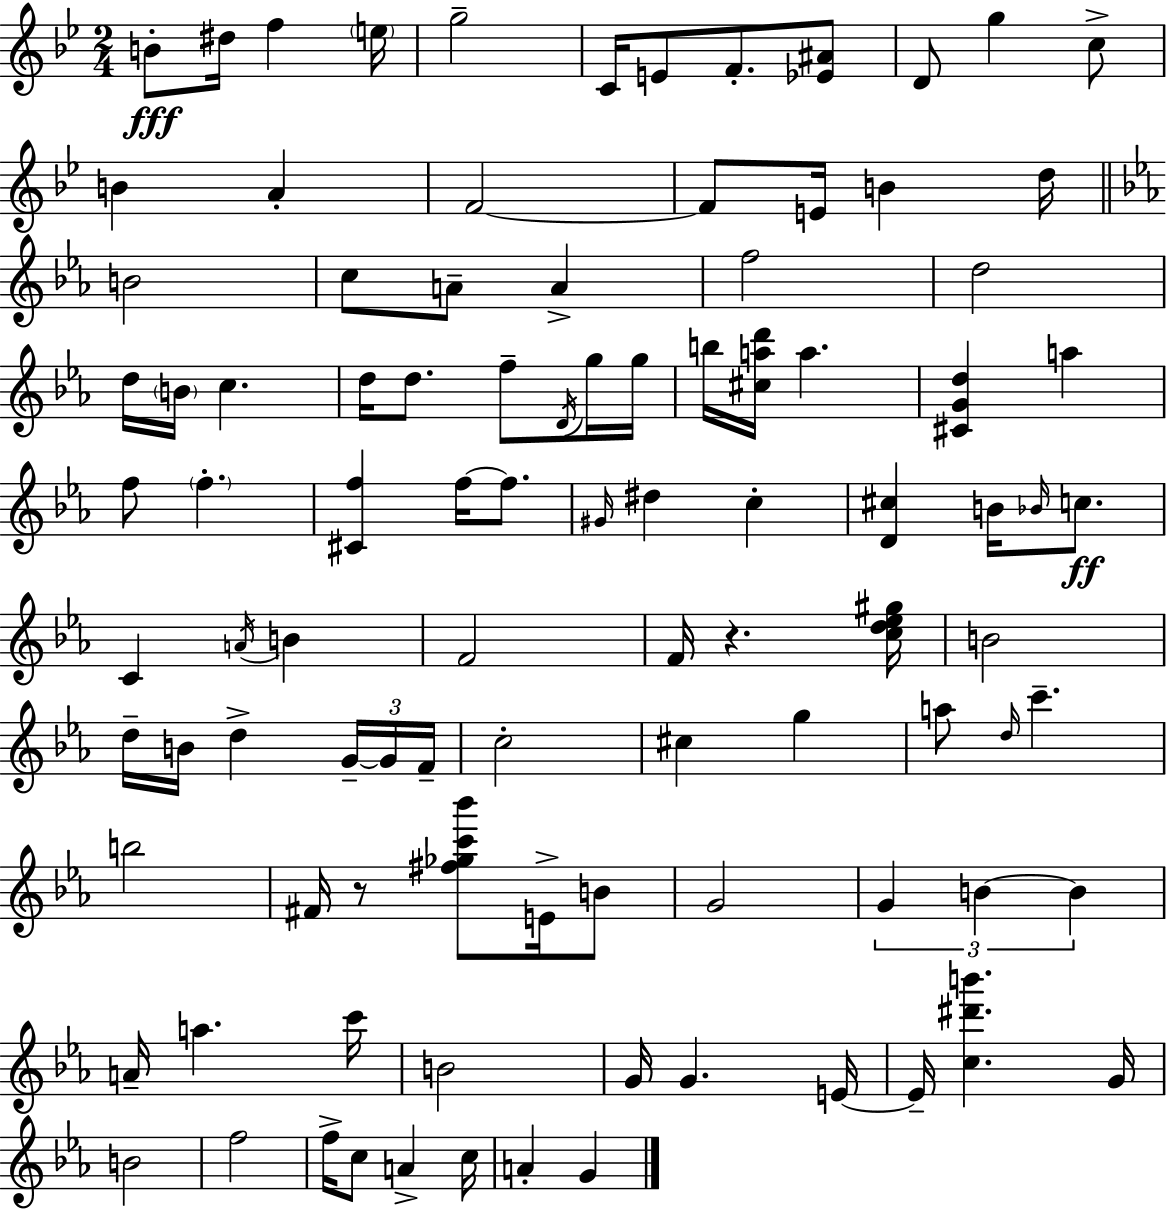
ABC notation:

X:1
T:
M:2/4
L:1/8
K:Bb
!fff!.=B ^d/2 f2 =e/2 | !tenuto!g4 | C/2 =E .F3/2 [_E^A] | D g2 !accent!c |
=B2 .A2 | F4- | F =E/2 =B2 d/2 ||
K:Cm
=B4 | c !tenuto!=A !accent!=A2 | f4 | d4 |
d/2 =B/2 c3 | d/2 d3/2 !tenuto!f {/D/2} g/2 g/2 | =b/2 [^c=ad']/2 =a3 | [^CGd]2 =a2 |
f .f3 | [^Cf]2 f/2- f3/2 | {^G/2} ^d2 .c2 | [D^c]2 =B/2 {_B/2} !ff!=c3/2 |
C2 {/=A/2} =B2 | F4 | F/2 z3 [cde^g]/2 | =B4 |
!tenuto!d/2 =B/2 !accent!d2 (3!tenuto!G/2- G/2 !tenuto!F/2 | .c4 | ^c2 g2 | =a {d/2} !tenuto!c'3 |
=b4 | ^F/2 z [^f_gc'b'] !accent!=E/2 =B | G4 | (3G2 =B2- =B2 |
!tenuto!=A/2 =a3 c'/2 | =B4 | G/2 G3 =E/2- | !tenuto!=E/2 [c^d'=b']3 G/2 |
=B4 | f4 | !accent!f/2 c !accent!=A2 c/2 | .=A2 G2 |]